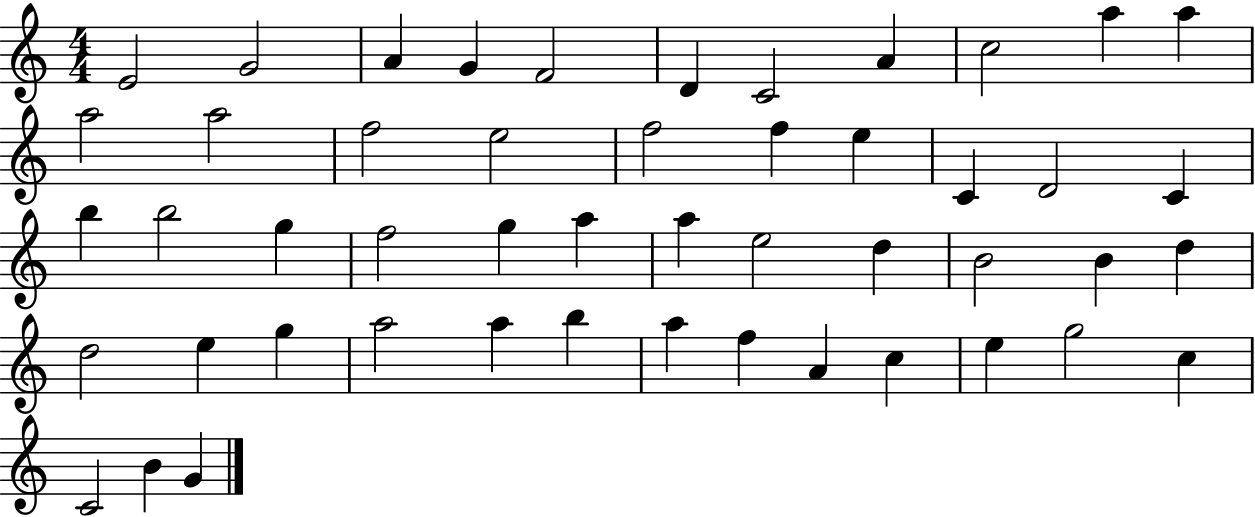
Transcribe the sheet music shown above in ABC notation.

X:1
T:
M:4/4
L:1/8
K:C
E4 G4 | A2 G2 F4 | D2 C4 A2 | c4 a2 a2 |
a4 a4 | f4 e4 | f4 f2 e2 | C2 D4 C2 |
b2 b4 g2 | f4 g2 a2 | a2 e4 d2 | B4 B2 d2 |
d4 e2 g2 | a4 a2 b2 | a2 f2 A2 c2 | e2 g4 c2 |
C4 B2 G2 |]